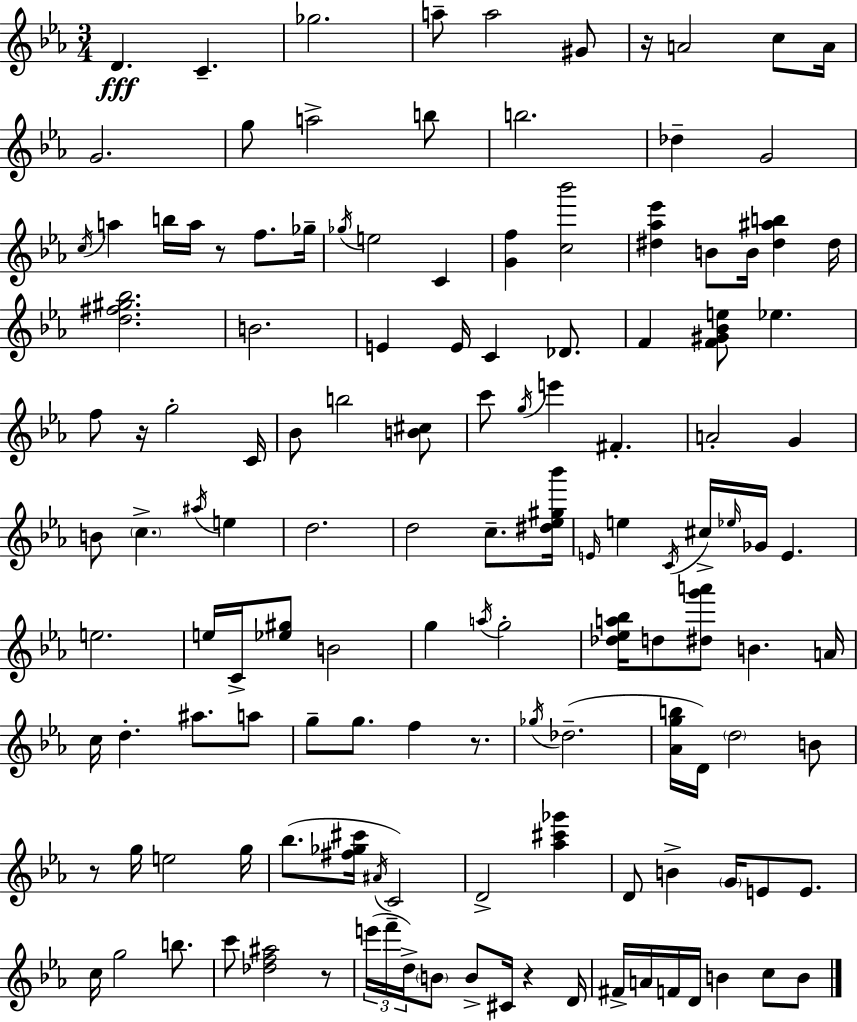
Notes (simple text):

D4/q. C4/q. Gb5/h. A5/e A5/h G#4/e R/s A4/h C5/e A4/s G4/h. G5/e A5/h B5/e B5/h. Db5/q G4/h {C5/s} A5/q B5/s A5/s R/e F5/e. Gb5/s {Gb5/s} E5/h C4/q [G4,F5]/q [C5,Bb6]/h [D#5,Ab5,Eb6]/q B4/e B4/s [D#5,A#5,B5]/q D#5/s [D5,F#5,G#5,Bb5]/h. B4/h. E4/q E4/s C4/q Db4/e. F4/q [F4,G#4,Bb4,E5]/e Eb5/q. F5/e R/s G5/h C4/s Bb4/e B5/h [B4,C#5]/e C6/e {G5/s} E6/q F#4/q. A4/h G4/q B4/e C5/q. {A#5/s} E5/q D5/h. D5/h C5/e. [D#5,Eb5,G#5,Bb6]/s {E4/s} E5/q {C4/s} C#5/s {Eb5/s} Gb4/s E4/q. E5/h. E5/s C4/s [Eb5,G#5]/e B4/h G5/q {A5/s} G5/h [Db5,Eb5,A5,Bb5]/s D5/e [D#5,G6,A6]/e B4/q. A4/s C5/s D5/q. A#5/e. A5/e G5/e G5/e. F5/q R/e. {Gb5/s} Db5/h. [Ab4,G5,B5]/s D4/s D5/h B4/e R/e G5/s E5/h G5/s Bb5/e. [F#5,Gb5,C#6]/s {A#4/s} C4/h D4/h [Ab5,C#6,Gb6]/q D4/e B4/q G4/s E4/e E4/e. C5/s G5/h B5/e. C6/e [Db5,F5,A#5]/h R/e 3(E6/s F6/s D5/s) B4/e B4/e C#4/s R/q D4/s F#4/s A4/s F4/s D4/s B4/q C5/e B4/e